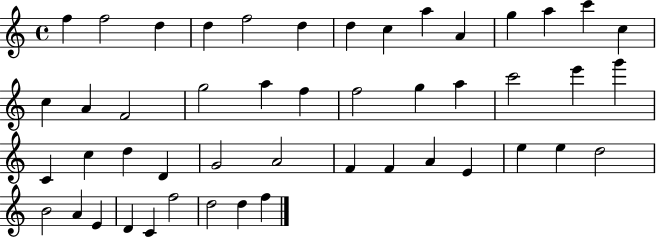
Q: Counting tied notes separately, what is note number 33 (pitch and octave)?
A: F4